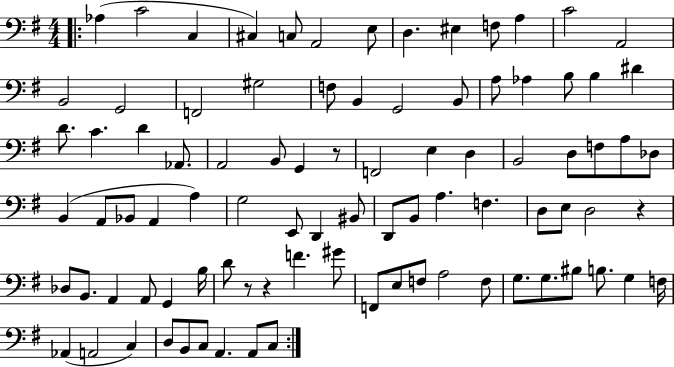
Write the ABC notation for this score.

X:1
T:
M:4/4
L:1/8
K:G clef=bass
|: (_A,2 C4 C,2 | ^C,2) =C, A,,4 E, | D,3 ^E,2 =F, A,2 | C4 A,,4 |
B,,4 G,,4 | =F,,4 ^G,4 | =F, B,,2 G,,4 B,, | A, _A,2 B, B,2 ^D2 |
D3/2 C3 D2 _A,,3/2 | A,,4 B,, G,,2 z | =F,,4 E,2 D,2 | B,,4 D, =F, A, _D, |
(B,,2 A,, _B,, A,,2 A,2) | G,4 E,, D,,2 ^B,, | D,, B,, A,3 =F,3 | D, E, D,4 z2 |
_D, B,,3/2 A,,2 A,, G,,2 B,/2 | D z z2 =F3 ^G | =F,, E, =F, A,4 =F, | G,3/2 G,3/2 ^B, =B,3/2 G,2 =F,/2 |
(_A,,2 =A,,4 C,2) | D, B,, C, A,,3 A,, C, :|